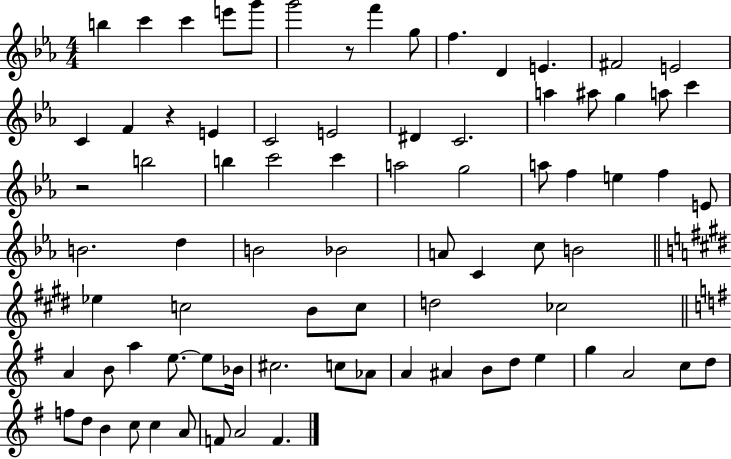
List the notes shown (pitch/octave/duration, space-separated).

B5/q C6/q C6/q E6/e G6/e G6/h R/e F6/q G5/e F5/q. D4/q E4/q. F#4/h E4/h C4/q F4/q R/q E4/q C4/h E4/h D#4/q C4/h. A5/q A#5/e G5/q A5/e C6/q R/h B5/h B5/q C6/h C6/q A5/h G5/h A5/e F5/q E5/q F5/q E4/e B4/h. D5/q B4/h Bb4/h A4/e C4/q C5/e B4/h Eb5/q C5/h B4/e C5/e D5/h Cb5/h A4/q B4/e A5/q E5/e. E5/e Bb4/s C#5/h. C5/e Ab4/e A4/q A#4/q B4/e D5/e E5/q G5/q A4/h C5/e D5/e F5/e D5/e B4/q C5/e C5/q A4/e F4/e A4/h F4/q.